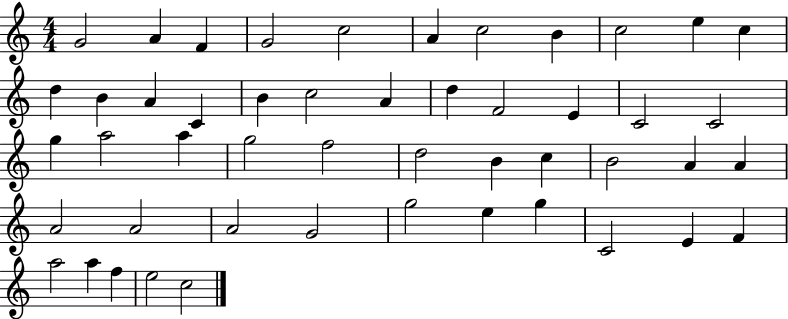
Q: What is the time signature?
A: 4/4